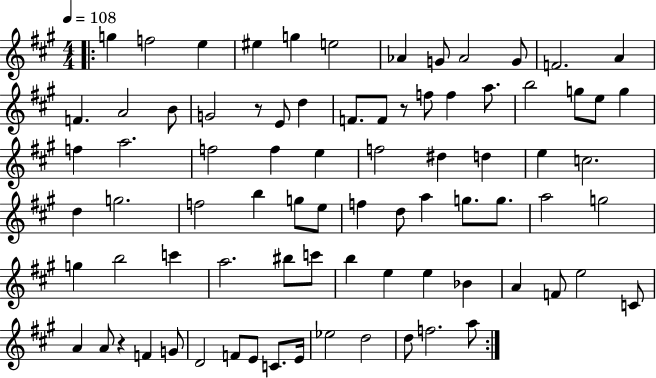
X:1
T:
M:4/4
L:1/8
Q:1/4=108
K:A
|: =g2 =f4 e2 | ^e2 =g2 =e4 | _A2 =G _A4 =G | =F6 A2 |
=F3 A4 B | =G4 z E d2 | =F3/2 =F z =f =f2 a3/2 | b4 =g e =g2 |
=f2 a6 | =f4 =f2 e2 | =f4 ^d2 =d2 | e2 =c6 |
d2 =g6 | =f4 b2 =g e | =f2 d a2 =g3/2 =g3/2 | a4 =g4 |
=g2 b4 =c'2 | a6 ^b =c' | b2 e2 e2 _B2 | A2 =F e4 =C |
A2 A z2 =F2 =G | D4 =F E =C3/2 E/2 | _e4 d4 | d =f6 a :|